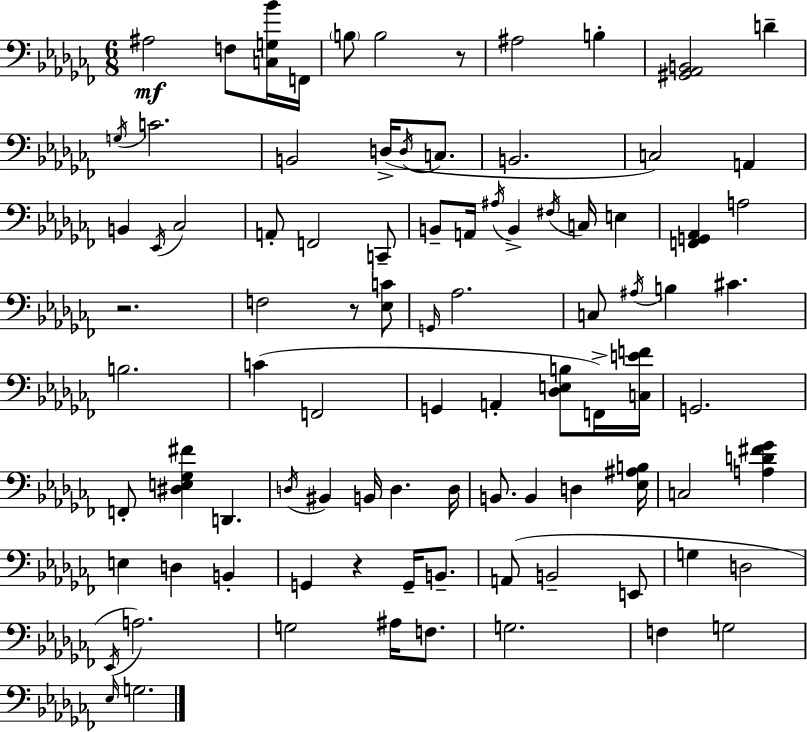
X:1
T:
M:6/8
L:1/8
K:Abm clef=bass
!mf!^A,4 =F, [=C,=G,B]/2 =F,,/2 | =B, =B,4 z | ^A,4 .=B,2 | [^G,,A,,=B,,]4 !tenuto!=D2 |
{/=G,/2} =C6 | =B,,4 (!accent!=D,/2 {/=D,/2} =C,3/2 | =B,,6 | =C,4) =A,,2 |
=B,,2 {/E,,/2} C,4 | .=A,, =F,,4 !tenuto!=C,, | !tenuto!=B,, =A,,/2 {/^A,/2} !accent!=B,,2 {/^F,/2} =C,/2 =E,2 | [=F,,=G,,A,,]2 =A,4 |
z6 | =F,4 z [E,=C] | {=G,,/2} A,6 | =C, {/^A,/2} =B,2 ^C3 |
=B,6 | (=C2 =F,,4 | =G,,2 .=A,,2 [D,=E,=B,] !accent!=F,,/2) [=C,=E=F]/2 | =G,,6 |
.=F,, [^D,=E,G,^F]2 =D,,3 | {/=D,/2} ^B,,2 =B,,/2 =D,3 =D,/2 | =B,,3/2 =B,,2 =D,2 [E,^A,=B,]/2 | =C,4 [=A,=D^FG]2 |
=E,2 =D,2 .=B,,2 | =G,,2 z2 !tenuto!=G,,/2 !tenuto!=B,,3/2 | (=A,, !tenuto!=B,,4 =E,, | =G,2 =D,4 |
{/E,,/2} =A,6) | =G,4 ^A,/2 =F,3/2 | =G,6 | =F,2 =G,4 |
{E,/2} =G,6 |]